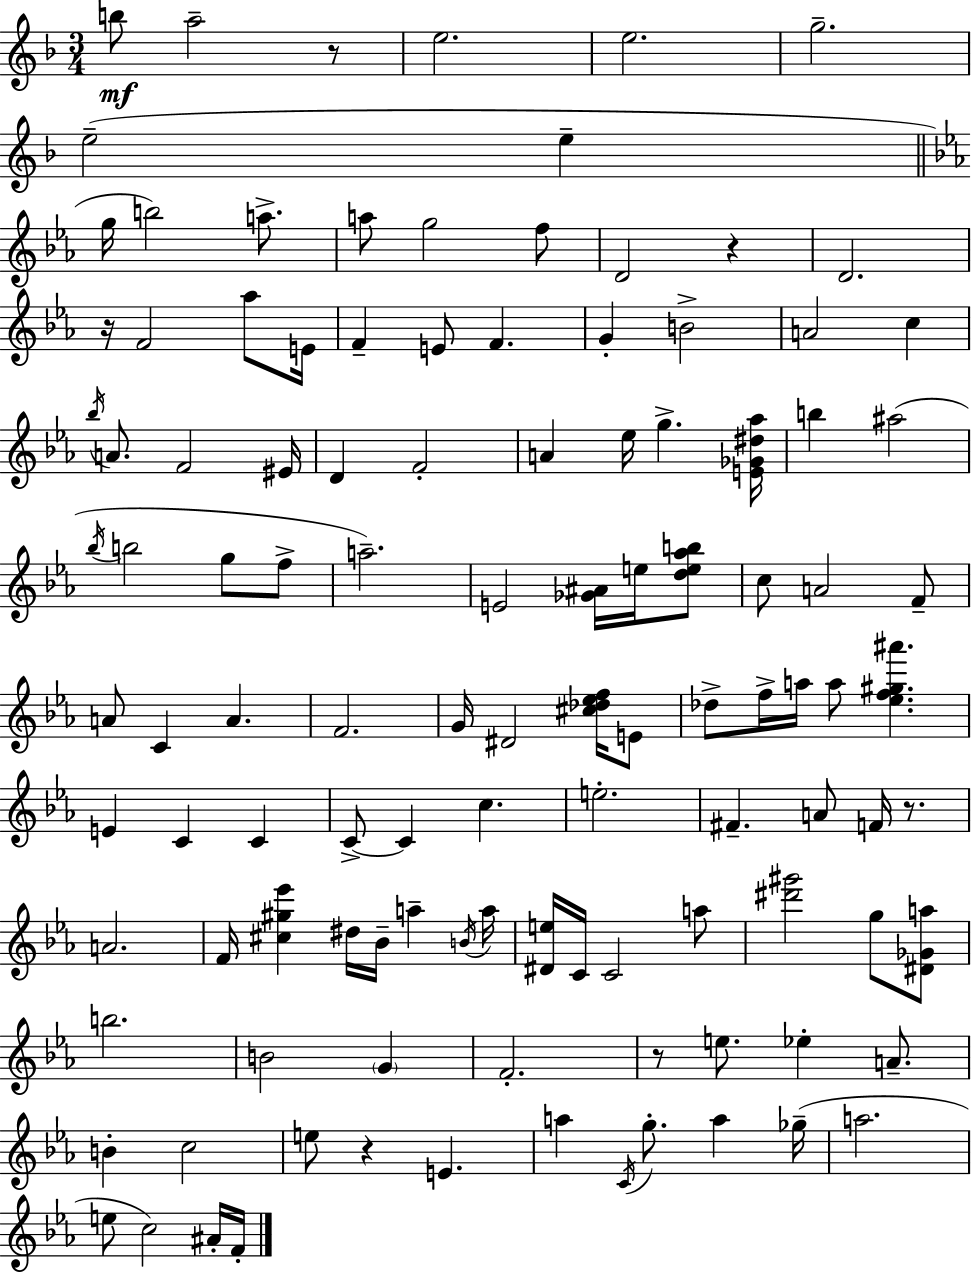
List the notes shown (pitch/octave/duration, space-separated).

B5/e A5/h R/e E5/h. E5/h. G5/h. E5/h E5/q G5/s B5/h A5/e. A5/e G5/h F5/e D4/h R/q D4/h. R/s F4/h Ab5/e E4/s F4/q E4/e F4/q. G4/q B4/h A4/h C5/q {Bb5/s} A4/e. F4/h E#4/s D4/q F4/h A4/q Eb5/s G5/q. [E4,Gb4,D#5,Ab5]/s B5/q A#5/h {Bb5/s} B5/h G5/e F5/e A5/h. E4/h [Gb4,A#4]/s E5/s [D5,E5,Ab5,B5]/e C5/e A4/h F4/e A4/e C4/q A4/q. F4/h. G4/s D#4/h [C#5,Db5,Eb5,F5]/s E4/e Db5/e F5/s A5/s A5/e [Eb5,F5,G#5,A#6]/q. E4/q C4/q C4/q C4/e C4/q C5/q. E5/h. F#4/q. A4/e F4/s R/e. A4/h. F4/s [C#5,G#5,Eb6]/q D#5/s Bb4/s A5/q {B4/s} A5/s [D#4,E5]/s C4/s C4/h A5/e [D#6,G#6]/h G5/e [D#4,Gb4,A5]/e B5/h. B4/h G4/q F4/h. R/e E5/e. Eb5/q A4/e. B4/q C5/h E5/e R/q E4/q. A5/q {C4/s} G5/e. A5/q Gb5/s A5/h. E5/e C5/h A#4/s F4/s